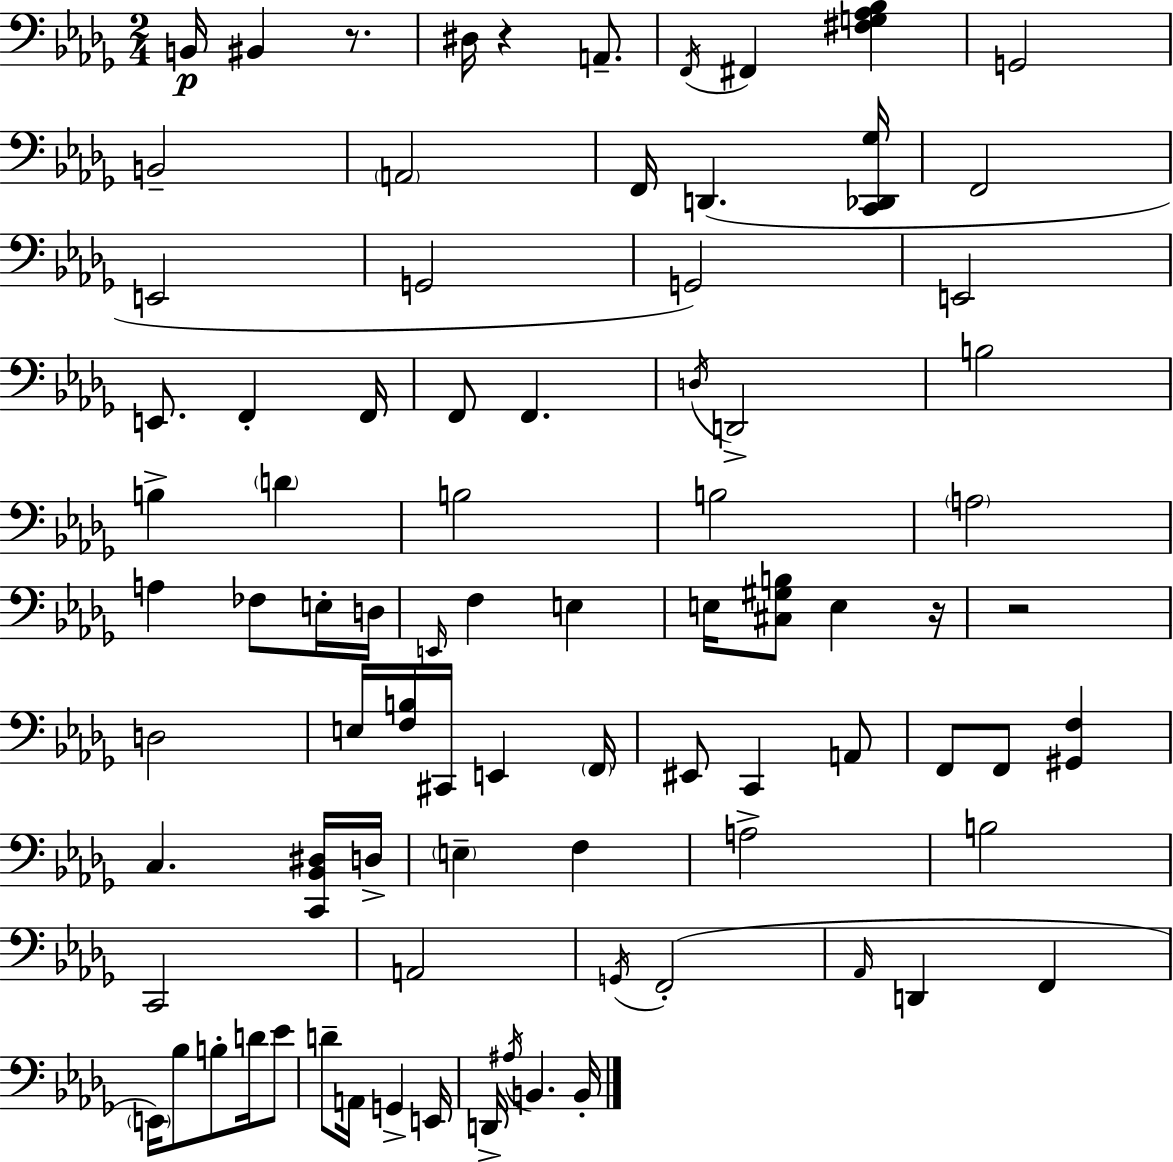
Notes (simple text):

B2/s B#2/q R/e. D#3/s R/q A2/e. {F2/s} F#2/q [F#3,G3,Ab3,Bb3]/q G2/h B2/h A2/h F2/s D2/q. [C2,Db2,Gb3]/s F2/h E2/h G2/h G2/h E2/h E2/e. F2/q F2/s F2/e F2/q. {D3/s} D2/h B3/h B3/q D4/q B3/h B3/h A3/h A3/q Fb3/e E3/s D3/s {E2/s} F3/q E3/q E3/s [C#3,G#3,B3]/e E3/q R/s R/h D3/h E3/s [F3,B3]/s C#2/s E2/q F2/s E#2/e C2/q A2/e F2/e F2/e [G#2,F3]/q C3/q. [C2,Bb2,D#3]/s D3/s E3/q F3/q A3/h B3/h C2/h A2/h {G2/s} F2/h {Ab2/s} D2/q F2/q E2/s Bb3/e B3/e D4/s Eb4/e D4/e A2/s G2/q E2/s D2/s {A#3/s} B2/q. B2/s